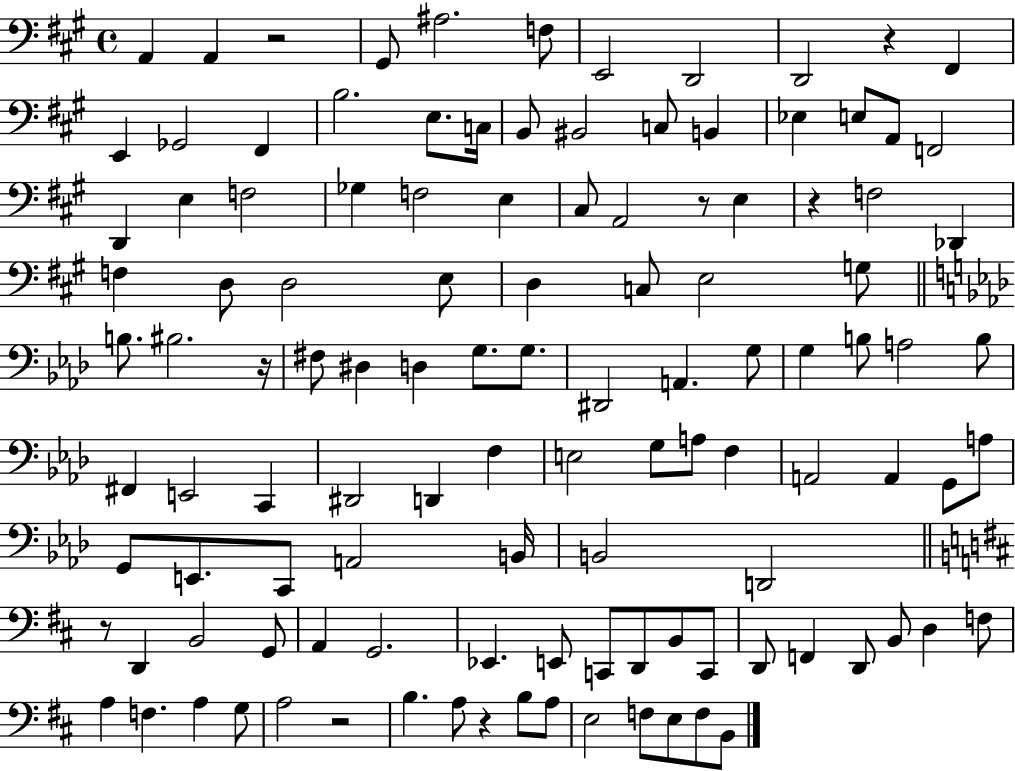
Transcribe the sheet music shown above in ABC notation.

X:1
T:
M:C
L:1/8
K:A clef=bass
A,,2 A,,2 z4 | G,, ^A,6 =F, | E,,4 D,,4 | D,,4 z2 F,,2 |
E,,2 _G,,4 F,,2 | B,6 E,3/2 =C,/2 | B,, ^B,,4 =C, =B,,2 | _E,2 =E, A,, =F,,4 |
D,,2 E,2 =F,4 | _G,2 =F,4 E,2 | C, A,,4 z E,2 | z2 =F,4 _D,,2 |
=F,2 D, D,4 E, | D,2 =C, E,4 =G, ||
K:Ab clef=bass
=B,3/2 ^B,6 z/2 | ^F, ^D,2 =D,2 G,3/2 G,3/2 | ^D,,4 =A,,3 G, | G,2 =B, =A,4 =B, |
^F,,2 =E,,4 C,,2 | ^D,,4 =D,,2 F,2 | =E,4 G, =A, F,2 | =A,,4 =A,,2 G,, =A, |
G,, =E,,3/2 C,, =A,,4 =B,,/2 | =B,,4 =D,,4 ||
K:D clef=bass
z D,,2 B,,4 G,, | A,,2 G,,6 | _E,,3 =E,, =C,, D,, B,, =C,, | D,, =F,,2 D,, B,, D,2 =F, |
A,2 =F,3 A,2 G, | A,4 z4 | B,3 A, z2 B, A, | E,4 =F, E, =F, B,, |]